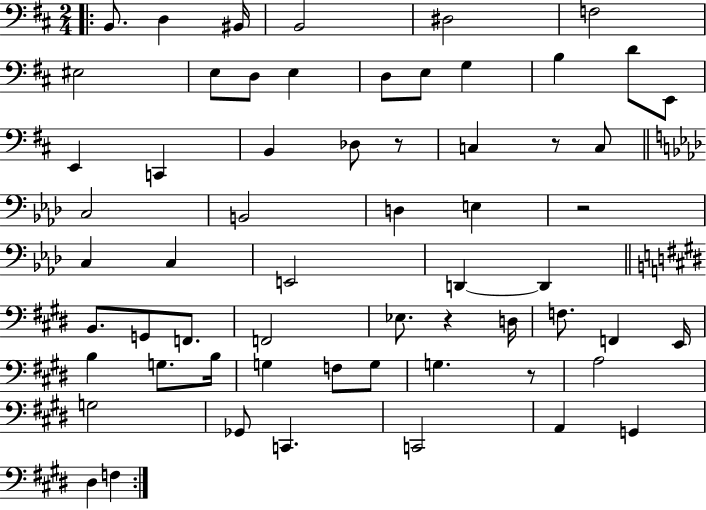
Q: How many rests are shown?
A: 5